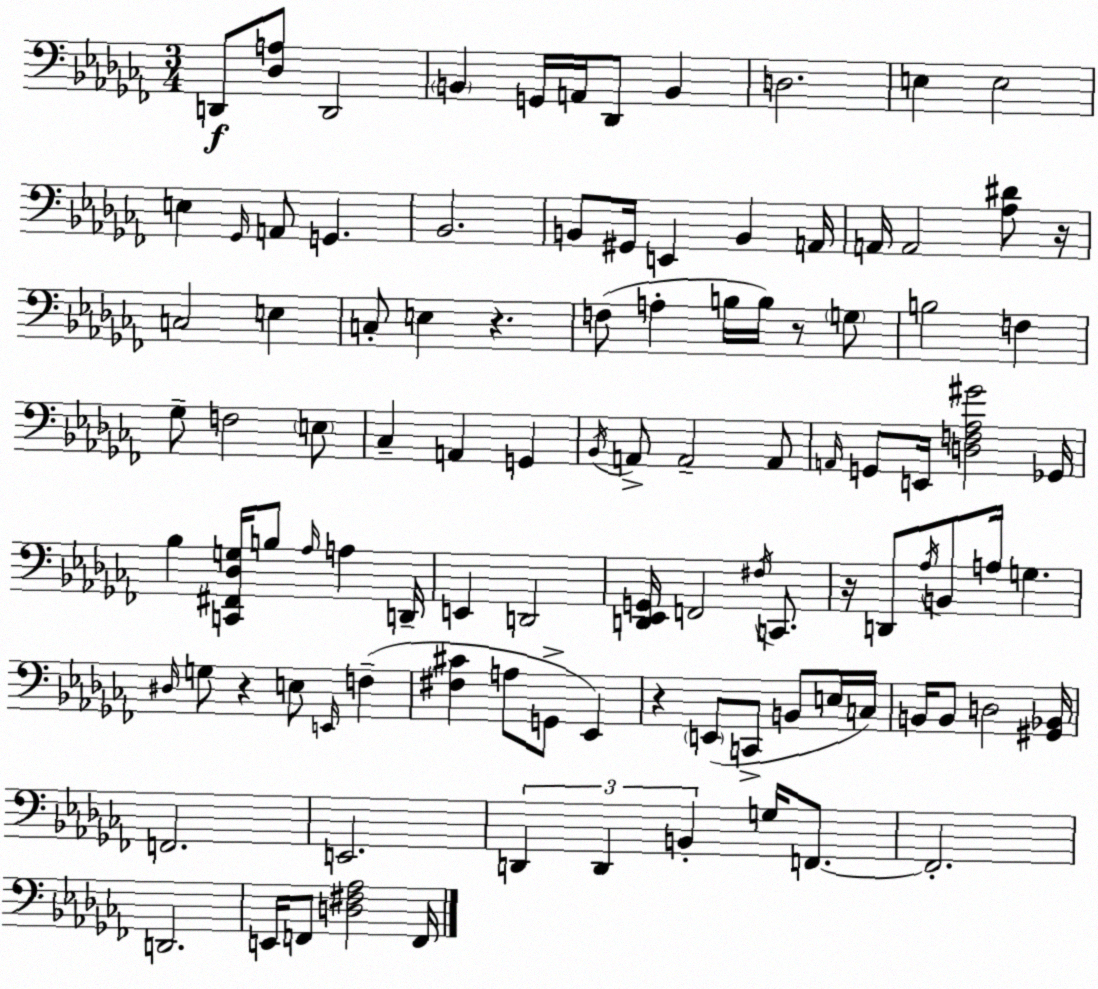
X:1
T:
M:3/4
L:1/8
K:Abm clef=bass
!f!=D,, [_D,=A,] =D,,4 | =B,,2 =G,,/2 =A,,/2 D,, =B,,2 | =D,6 | =E,2 =E,4 |
=E,2 {G,,/2} =A,, =G,,3 | B,,6 | =B,, ^G,,/2 =E,,2 =B,,2 =A,,/2 | =A,,/2 =A,,4 [_A,^D] z/2 |
=C,4 =E,2 | .=C, =E,2 z3 | (=F, .=A,2 =B,/2 =B,/2) z =G, | =B,4 =F,2 |
!tenuto!G, =F,4 =E, | !tenuto!C,2 =A,,2 =G,,2 | {/B,,/2} !accent!=A,, !tenuto!=A,,4 =A,, | {=A,,/2} =G,, =E,,/2 [=D,=F,_A,^G]4 _G,,/2 |
B,2 [=C,,^F,,D,=G,]/2 =B, {A,/2} =A,2 !tenuto!=D,,/2 | =E,,2 =D,,4 | [=D,,E,,=G,,]/2 =F,,4 {/^F,/2} =C,,3/2 | z/2 =D,, {/A,/2} =B,, =A,/2 =G,3 |
{^D,/2} =G, z2 =E, {=E,,/2} (!tenuto!=F,2 | [^F,^C]2 =A, !accent!=G,, E,,2) | z2 (=E,, !accent!=C,, =B,, =E,/2 =C,/2) | =B,,/2 =B,, =D,4 [^G,,_B,,]/2 |
=F,,6 | =E,,6 | (3=D,,2 =D,,2 .=B,,2 =G,/2 =F,,3/2- | .=F,,6 |
=D,,6 | =E,,/2 =F,, [=D,^F,A,]4 =F,,/2 |]